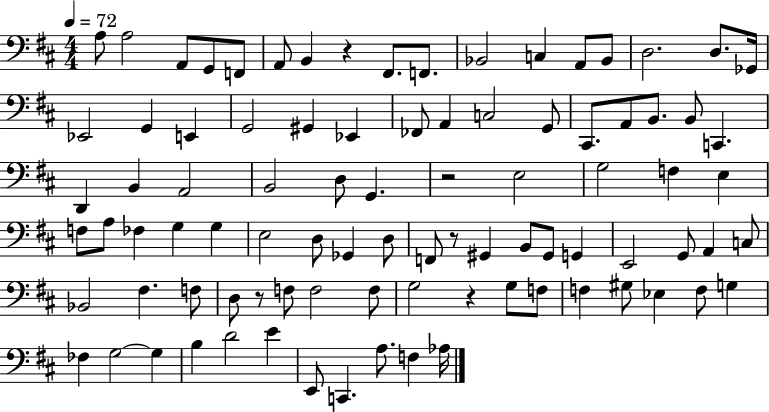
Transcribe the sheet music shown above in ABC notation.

X:1
T:
M:4/4
L:1/8
Q:1/4=72
K:D clef=bass
A, A,4 A,, G,, =F,, | A,, B,,2 z2 F,,3/2 =F,,3/2 | _B,,4 =C,2 A,, _B,, | D,6 D,3/2 _G,,/2 |
_E,,4 G,,2 =E,,2 | G,,4 ^G,,2 _E,,2 | _F,, A,,2 =C,4 G,, | C,,3/2 A,, B,,3/2 B,, =C,,3 |
D,,2 B,,2 A,,4 | B,,4 D, G,,3 | z4 E,4 | G,4 =F,2 E,2 |
=F, A, _F,2 G,2 G,2 | E,4 D, _G,,2 D, | =F,, z ^G,,2 B,, ^G,, =G,,2 | E,,4 G,, A,,2 =C, |
_B,,4 F,3 =F, | D, z =F, =F,4 =F, | G,4 z2 G, =F, | =F,2 ^G, _E,2 =F, =G,2 |
_F,2 G,4- G,2 | B,2 D4 E2 | E,, =C,,3 A,3/2 =F,2 _A,/2 |]